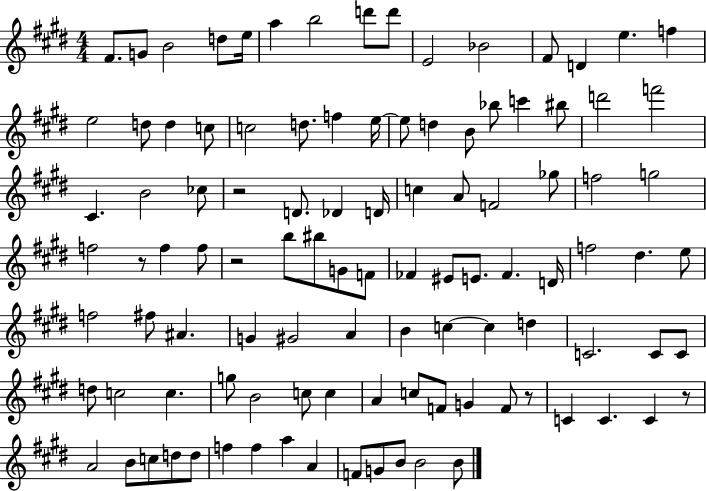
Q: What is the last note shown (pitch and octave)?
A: B4